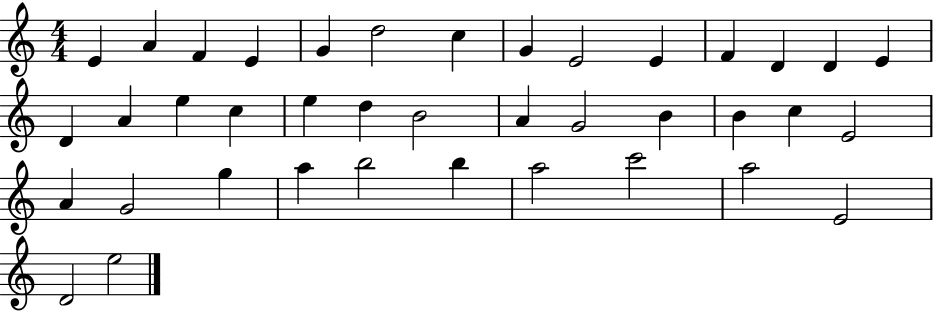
{
  \clef treble
  \numericTimeSignature
  \time 4/4
  \key c \major
  e'4 a'4 f'4 e'4 | g'4 d''2 c''4 | g'4 e'2 e'4 | f'4 d'4 d'4 e'4 | \break d'4 a'4 e''4 c''4 | e''4 d''4 b'2 | a'4 g'2 b'4 | b'4 c''4 e'2 | \break a'4 g'2 g''4 | a''4 b''2 b''4 | a''2 c'''2 | a''2 e'2 | \break d'2 e''2 | \bar "|."
}